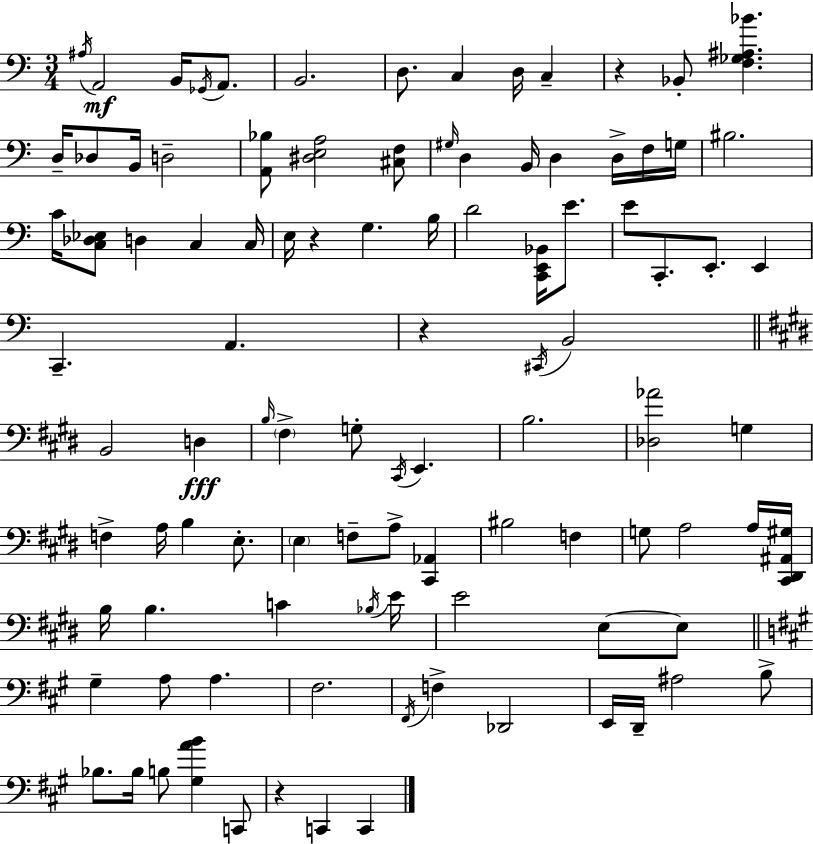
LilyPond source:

{
  \clef bass
  \numericTimeSignature
  \time 3/4
  \key a \minor
  \acciaccatura { ais16 }\mf a,2 b,16 \acciaccatura { ges,16 } a,8. | b,2. | d8. c4 d16 c4-- | r4 bes,8-. <f ges ais bes'>4. | \break d16-- des8 b,16 d2-- | <a, bes>8 <dis e a>2 <cis f>8 | \grace { gis16 } d4 b,16 d4 d16-> f16 g16 | bis2. | \break c'16 <c des ees>8 d4 c4 c16 | e16 r4 g4. b16 | d'2 <c, e, bes,>16 e'8. | e'8 c,8.-. e,8.-. e,4 | \break c,4.-- a,4. | r4 \acciaccatura { cis,16 } b,2 | \bar "||" \break \key e \major b,2 d4\fff | \grace { b16 } \parenthesize fis4-> g8-. \acciaccatura { cis,16 } e,4. | b2. | <des aes'>2 g4 | \break f4-> a16 b4 e8.-. | \parenthesize e4 f8-- a8-> <cis, aes,>4 | bis2 f4 | g8 a2 a16 <cis, dis, ais, gis>16 | \break b16 b4. c'4 \acciaccatura { bes16 } e'16 | e'2 e8~ e8 | \bar "||" \break \key a \major gis4-- a8 a4. | fis2. | \acciaccatura { fis,16 } f4-> des,2 | e,16 d,16-- ais2 b8-> | \break bes8. bes16 b8 <gis a' b'>4 c,8 | r4 c,4 c,4 | \bar "|."
}